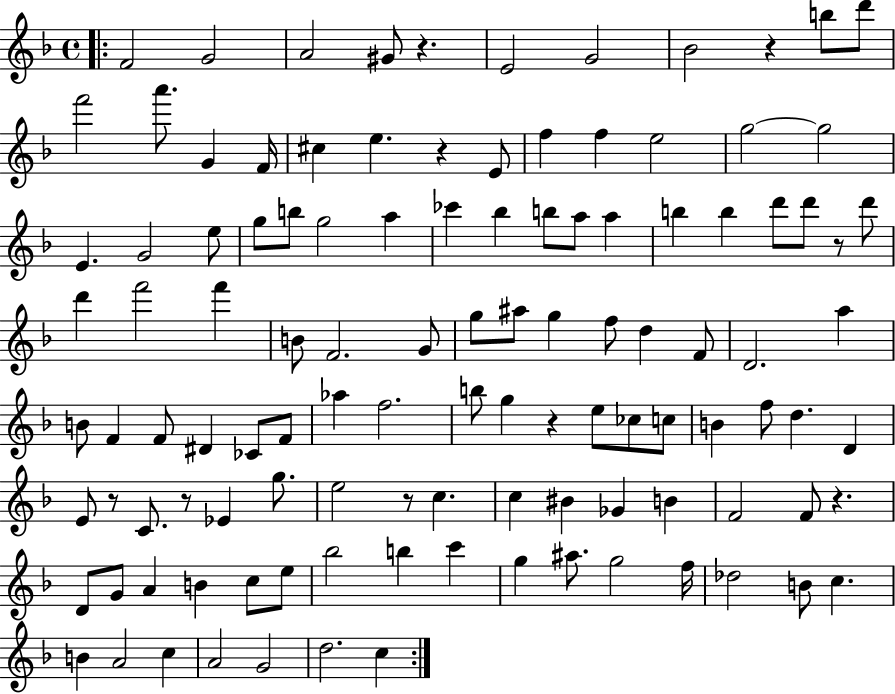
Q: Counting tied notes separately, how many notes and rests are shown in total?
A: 113